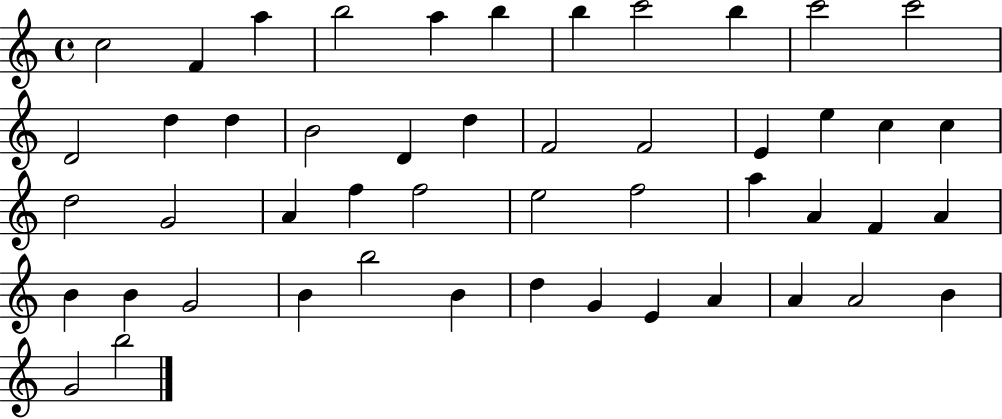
{
  \clef treble
  \time 4/4
  \defaultTimeSignature
  \key c \major
  c''2 f'4 a''4 | b''2 a''4 b''4 | b''4 c'''2 b''4 | c'''2 c'''2 | \break d'2 d''4 d''4 | b'2 d'4 d''4 | f'2 f'2 | e'4 e''4 c''4 c''4 | \break d''2 g'2 | a'4 f''4 f''2 | e''2 f''2 | a''4 a'4 f'4 a'4 | \break b'4 b'4 g'2 | b'4 b''2 b'4 | d''4 g'4 e'4 a'4 | a'4 a'2 b'4 | \break g'2 b''2 | \bar "|."
}